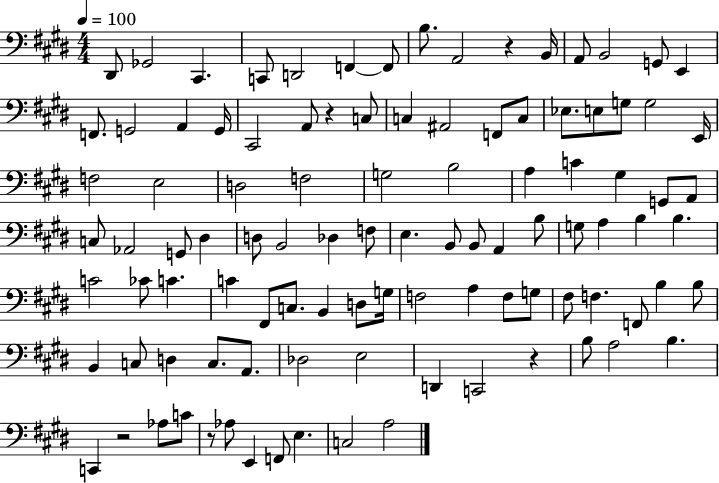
D#2/e Gb2/h C#2/q. C2/e D2/h F2/q F2/e B3/e. A2/h R/q B2/s A2/e B2/h G2/e E2/q F2/e. G2/h A2/q G2/s C#2/h A2/e R/q C3/e C3/q A#2/h F2/e C3/e Eb3/e. E3/e G3/e G3/h E2/s F3/h E3/h D3/h F3/h G3/h B3/h A3/q C4/q G#3/q G2/e A2/e C3/e Ab2/h G2/e D#3/q D3/e B2/h Db3/q F3/e E3/q. B2/e B2/e A2/q B3/e G3/e A3/q B3/q B3/q. C4/h Cb4/e C4/q. C4/q F#2/e C3/e. B2/q D3/e G3/s F3/h A3/q F3/e G3/e F#3/e F3/q. F2/e B3/q B3/e B2/q C3/e D3/q C3/e. A2/e. Db3/h E3/h D2/q C2/h R/q B3/e A3/h B3/q. C2/q R/h Ab3/e C4/e R/e Ab3/e E2/q F2/e E3/q. C3/h A3/h